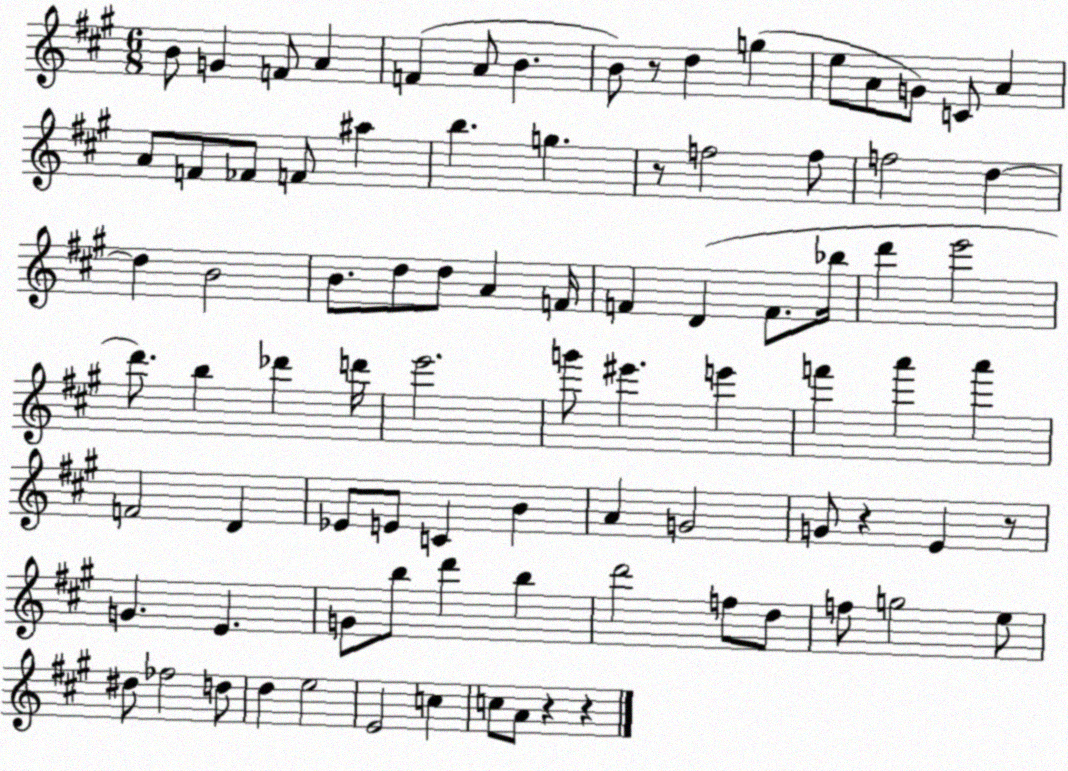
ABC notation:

X:1
T:
M:6/8
L:1/8
K:A
B =G2 =F A2 | (=F2 A B3 | B) z d2 (=g2 | e A =G) =C A2 |
A =F _F =F ^a2 | b3 =g3 | z =f4 =f | =f4 d2- |
d2 B4 | B3/2 d d A2 =F/2 | =F2 (D2 =F3/2 _b/2 | d'2 e'4 |
d'3/2) b2 _d'2 =d'/2 | e'6 | =g' ^e'3 =e'2 | =f'2 a'2 a'2 |
=F4 D2 | _E =E =C2 B2 | A2 =G4 | =G z2 E2 z |
=G3 E3 | =G b d'2 b2 | d'4 =f d | =f =g4 e |
^d _f4 =d | d2 e4 | E4 =c2 | =c A z2 z2 |]